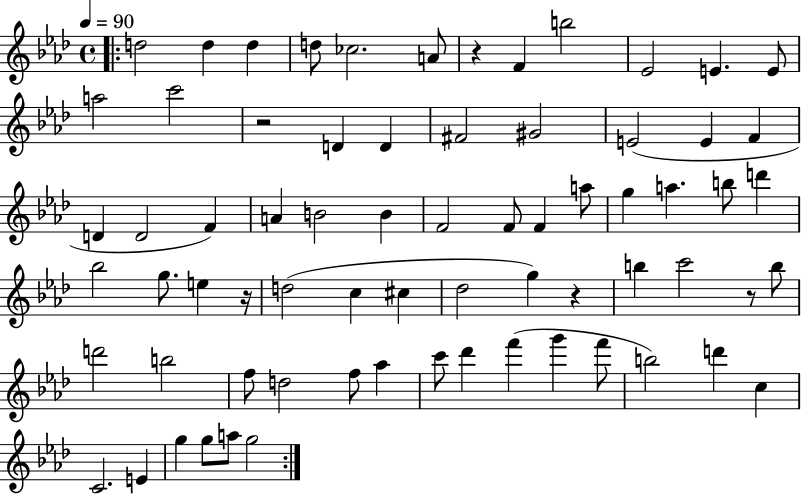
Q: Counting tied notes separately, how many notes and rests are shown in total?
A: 70